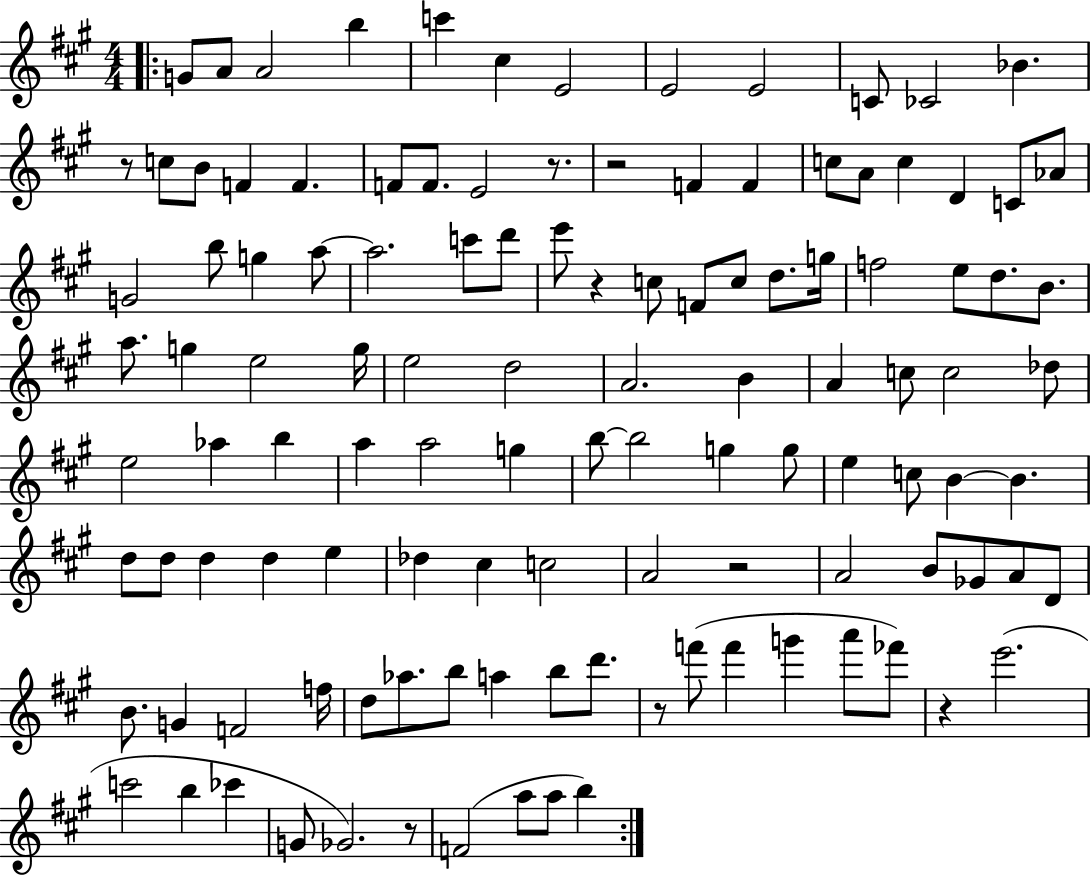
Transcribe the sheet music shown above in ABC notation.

X:1
T:
M:4/4
L:1/8
K:A
|: =G A A4 b2 | =c'2 ^c2 E4 | E4 E4 | =C _C4 _B3 |
z =c B =F2 =F3 | =F =F3/2 E4 z3/2 | z4 =F2 =F2 | =c A =c2 D2 =C _A |
=G4 b =g2 a- | a6 =c' d' | e' z2 =c =F =c d3/2 =g/2 | =f4 e d3/2 B3/2 |
a3/2 =g2 e4 =g/2 | e4 d4 | A6 B2 | A2 =c =c4 _d |
e4 _a2 b2 | a2 a4 =g2 | b- b4 =g2 =g | e2 =c B2- B3 |
d d d2 d2 e2 | _d2 c2 =c4 | A4 z4 | A4 B _G A D |
B3/2 =G2 =F4 =f/2 | d _a3/2 b =a2 b d'3/2 | z (=f' =f'2 =g'2 a' _f') | z2 (e'6 |
=c'4 b2 _c'2 | =G _G6) z | (=F4 a a b2) :|